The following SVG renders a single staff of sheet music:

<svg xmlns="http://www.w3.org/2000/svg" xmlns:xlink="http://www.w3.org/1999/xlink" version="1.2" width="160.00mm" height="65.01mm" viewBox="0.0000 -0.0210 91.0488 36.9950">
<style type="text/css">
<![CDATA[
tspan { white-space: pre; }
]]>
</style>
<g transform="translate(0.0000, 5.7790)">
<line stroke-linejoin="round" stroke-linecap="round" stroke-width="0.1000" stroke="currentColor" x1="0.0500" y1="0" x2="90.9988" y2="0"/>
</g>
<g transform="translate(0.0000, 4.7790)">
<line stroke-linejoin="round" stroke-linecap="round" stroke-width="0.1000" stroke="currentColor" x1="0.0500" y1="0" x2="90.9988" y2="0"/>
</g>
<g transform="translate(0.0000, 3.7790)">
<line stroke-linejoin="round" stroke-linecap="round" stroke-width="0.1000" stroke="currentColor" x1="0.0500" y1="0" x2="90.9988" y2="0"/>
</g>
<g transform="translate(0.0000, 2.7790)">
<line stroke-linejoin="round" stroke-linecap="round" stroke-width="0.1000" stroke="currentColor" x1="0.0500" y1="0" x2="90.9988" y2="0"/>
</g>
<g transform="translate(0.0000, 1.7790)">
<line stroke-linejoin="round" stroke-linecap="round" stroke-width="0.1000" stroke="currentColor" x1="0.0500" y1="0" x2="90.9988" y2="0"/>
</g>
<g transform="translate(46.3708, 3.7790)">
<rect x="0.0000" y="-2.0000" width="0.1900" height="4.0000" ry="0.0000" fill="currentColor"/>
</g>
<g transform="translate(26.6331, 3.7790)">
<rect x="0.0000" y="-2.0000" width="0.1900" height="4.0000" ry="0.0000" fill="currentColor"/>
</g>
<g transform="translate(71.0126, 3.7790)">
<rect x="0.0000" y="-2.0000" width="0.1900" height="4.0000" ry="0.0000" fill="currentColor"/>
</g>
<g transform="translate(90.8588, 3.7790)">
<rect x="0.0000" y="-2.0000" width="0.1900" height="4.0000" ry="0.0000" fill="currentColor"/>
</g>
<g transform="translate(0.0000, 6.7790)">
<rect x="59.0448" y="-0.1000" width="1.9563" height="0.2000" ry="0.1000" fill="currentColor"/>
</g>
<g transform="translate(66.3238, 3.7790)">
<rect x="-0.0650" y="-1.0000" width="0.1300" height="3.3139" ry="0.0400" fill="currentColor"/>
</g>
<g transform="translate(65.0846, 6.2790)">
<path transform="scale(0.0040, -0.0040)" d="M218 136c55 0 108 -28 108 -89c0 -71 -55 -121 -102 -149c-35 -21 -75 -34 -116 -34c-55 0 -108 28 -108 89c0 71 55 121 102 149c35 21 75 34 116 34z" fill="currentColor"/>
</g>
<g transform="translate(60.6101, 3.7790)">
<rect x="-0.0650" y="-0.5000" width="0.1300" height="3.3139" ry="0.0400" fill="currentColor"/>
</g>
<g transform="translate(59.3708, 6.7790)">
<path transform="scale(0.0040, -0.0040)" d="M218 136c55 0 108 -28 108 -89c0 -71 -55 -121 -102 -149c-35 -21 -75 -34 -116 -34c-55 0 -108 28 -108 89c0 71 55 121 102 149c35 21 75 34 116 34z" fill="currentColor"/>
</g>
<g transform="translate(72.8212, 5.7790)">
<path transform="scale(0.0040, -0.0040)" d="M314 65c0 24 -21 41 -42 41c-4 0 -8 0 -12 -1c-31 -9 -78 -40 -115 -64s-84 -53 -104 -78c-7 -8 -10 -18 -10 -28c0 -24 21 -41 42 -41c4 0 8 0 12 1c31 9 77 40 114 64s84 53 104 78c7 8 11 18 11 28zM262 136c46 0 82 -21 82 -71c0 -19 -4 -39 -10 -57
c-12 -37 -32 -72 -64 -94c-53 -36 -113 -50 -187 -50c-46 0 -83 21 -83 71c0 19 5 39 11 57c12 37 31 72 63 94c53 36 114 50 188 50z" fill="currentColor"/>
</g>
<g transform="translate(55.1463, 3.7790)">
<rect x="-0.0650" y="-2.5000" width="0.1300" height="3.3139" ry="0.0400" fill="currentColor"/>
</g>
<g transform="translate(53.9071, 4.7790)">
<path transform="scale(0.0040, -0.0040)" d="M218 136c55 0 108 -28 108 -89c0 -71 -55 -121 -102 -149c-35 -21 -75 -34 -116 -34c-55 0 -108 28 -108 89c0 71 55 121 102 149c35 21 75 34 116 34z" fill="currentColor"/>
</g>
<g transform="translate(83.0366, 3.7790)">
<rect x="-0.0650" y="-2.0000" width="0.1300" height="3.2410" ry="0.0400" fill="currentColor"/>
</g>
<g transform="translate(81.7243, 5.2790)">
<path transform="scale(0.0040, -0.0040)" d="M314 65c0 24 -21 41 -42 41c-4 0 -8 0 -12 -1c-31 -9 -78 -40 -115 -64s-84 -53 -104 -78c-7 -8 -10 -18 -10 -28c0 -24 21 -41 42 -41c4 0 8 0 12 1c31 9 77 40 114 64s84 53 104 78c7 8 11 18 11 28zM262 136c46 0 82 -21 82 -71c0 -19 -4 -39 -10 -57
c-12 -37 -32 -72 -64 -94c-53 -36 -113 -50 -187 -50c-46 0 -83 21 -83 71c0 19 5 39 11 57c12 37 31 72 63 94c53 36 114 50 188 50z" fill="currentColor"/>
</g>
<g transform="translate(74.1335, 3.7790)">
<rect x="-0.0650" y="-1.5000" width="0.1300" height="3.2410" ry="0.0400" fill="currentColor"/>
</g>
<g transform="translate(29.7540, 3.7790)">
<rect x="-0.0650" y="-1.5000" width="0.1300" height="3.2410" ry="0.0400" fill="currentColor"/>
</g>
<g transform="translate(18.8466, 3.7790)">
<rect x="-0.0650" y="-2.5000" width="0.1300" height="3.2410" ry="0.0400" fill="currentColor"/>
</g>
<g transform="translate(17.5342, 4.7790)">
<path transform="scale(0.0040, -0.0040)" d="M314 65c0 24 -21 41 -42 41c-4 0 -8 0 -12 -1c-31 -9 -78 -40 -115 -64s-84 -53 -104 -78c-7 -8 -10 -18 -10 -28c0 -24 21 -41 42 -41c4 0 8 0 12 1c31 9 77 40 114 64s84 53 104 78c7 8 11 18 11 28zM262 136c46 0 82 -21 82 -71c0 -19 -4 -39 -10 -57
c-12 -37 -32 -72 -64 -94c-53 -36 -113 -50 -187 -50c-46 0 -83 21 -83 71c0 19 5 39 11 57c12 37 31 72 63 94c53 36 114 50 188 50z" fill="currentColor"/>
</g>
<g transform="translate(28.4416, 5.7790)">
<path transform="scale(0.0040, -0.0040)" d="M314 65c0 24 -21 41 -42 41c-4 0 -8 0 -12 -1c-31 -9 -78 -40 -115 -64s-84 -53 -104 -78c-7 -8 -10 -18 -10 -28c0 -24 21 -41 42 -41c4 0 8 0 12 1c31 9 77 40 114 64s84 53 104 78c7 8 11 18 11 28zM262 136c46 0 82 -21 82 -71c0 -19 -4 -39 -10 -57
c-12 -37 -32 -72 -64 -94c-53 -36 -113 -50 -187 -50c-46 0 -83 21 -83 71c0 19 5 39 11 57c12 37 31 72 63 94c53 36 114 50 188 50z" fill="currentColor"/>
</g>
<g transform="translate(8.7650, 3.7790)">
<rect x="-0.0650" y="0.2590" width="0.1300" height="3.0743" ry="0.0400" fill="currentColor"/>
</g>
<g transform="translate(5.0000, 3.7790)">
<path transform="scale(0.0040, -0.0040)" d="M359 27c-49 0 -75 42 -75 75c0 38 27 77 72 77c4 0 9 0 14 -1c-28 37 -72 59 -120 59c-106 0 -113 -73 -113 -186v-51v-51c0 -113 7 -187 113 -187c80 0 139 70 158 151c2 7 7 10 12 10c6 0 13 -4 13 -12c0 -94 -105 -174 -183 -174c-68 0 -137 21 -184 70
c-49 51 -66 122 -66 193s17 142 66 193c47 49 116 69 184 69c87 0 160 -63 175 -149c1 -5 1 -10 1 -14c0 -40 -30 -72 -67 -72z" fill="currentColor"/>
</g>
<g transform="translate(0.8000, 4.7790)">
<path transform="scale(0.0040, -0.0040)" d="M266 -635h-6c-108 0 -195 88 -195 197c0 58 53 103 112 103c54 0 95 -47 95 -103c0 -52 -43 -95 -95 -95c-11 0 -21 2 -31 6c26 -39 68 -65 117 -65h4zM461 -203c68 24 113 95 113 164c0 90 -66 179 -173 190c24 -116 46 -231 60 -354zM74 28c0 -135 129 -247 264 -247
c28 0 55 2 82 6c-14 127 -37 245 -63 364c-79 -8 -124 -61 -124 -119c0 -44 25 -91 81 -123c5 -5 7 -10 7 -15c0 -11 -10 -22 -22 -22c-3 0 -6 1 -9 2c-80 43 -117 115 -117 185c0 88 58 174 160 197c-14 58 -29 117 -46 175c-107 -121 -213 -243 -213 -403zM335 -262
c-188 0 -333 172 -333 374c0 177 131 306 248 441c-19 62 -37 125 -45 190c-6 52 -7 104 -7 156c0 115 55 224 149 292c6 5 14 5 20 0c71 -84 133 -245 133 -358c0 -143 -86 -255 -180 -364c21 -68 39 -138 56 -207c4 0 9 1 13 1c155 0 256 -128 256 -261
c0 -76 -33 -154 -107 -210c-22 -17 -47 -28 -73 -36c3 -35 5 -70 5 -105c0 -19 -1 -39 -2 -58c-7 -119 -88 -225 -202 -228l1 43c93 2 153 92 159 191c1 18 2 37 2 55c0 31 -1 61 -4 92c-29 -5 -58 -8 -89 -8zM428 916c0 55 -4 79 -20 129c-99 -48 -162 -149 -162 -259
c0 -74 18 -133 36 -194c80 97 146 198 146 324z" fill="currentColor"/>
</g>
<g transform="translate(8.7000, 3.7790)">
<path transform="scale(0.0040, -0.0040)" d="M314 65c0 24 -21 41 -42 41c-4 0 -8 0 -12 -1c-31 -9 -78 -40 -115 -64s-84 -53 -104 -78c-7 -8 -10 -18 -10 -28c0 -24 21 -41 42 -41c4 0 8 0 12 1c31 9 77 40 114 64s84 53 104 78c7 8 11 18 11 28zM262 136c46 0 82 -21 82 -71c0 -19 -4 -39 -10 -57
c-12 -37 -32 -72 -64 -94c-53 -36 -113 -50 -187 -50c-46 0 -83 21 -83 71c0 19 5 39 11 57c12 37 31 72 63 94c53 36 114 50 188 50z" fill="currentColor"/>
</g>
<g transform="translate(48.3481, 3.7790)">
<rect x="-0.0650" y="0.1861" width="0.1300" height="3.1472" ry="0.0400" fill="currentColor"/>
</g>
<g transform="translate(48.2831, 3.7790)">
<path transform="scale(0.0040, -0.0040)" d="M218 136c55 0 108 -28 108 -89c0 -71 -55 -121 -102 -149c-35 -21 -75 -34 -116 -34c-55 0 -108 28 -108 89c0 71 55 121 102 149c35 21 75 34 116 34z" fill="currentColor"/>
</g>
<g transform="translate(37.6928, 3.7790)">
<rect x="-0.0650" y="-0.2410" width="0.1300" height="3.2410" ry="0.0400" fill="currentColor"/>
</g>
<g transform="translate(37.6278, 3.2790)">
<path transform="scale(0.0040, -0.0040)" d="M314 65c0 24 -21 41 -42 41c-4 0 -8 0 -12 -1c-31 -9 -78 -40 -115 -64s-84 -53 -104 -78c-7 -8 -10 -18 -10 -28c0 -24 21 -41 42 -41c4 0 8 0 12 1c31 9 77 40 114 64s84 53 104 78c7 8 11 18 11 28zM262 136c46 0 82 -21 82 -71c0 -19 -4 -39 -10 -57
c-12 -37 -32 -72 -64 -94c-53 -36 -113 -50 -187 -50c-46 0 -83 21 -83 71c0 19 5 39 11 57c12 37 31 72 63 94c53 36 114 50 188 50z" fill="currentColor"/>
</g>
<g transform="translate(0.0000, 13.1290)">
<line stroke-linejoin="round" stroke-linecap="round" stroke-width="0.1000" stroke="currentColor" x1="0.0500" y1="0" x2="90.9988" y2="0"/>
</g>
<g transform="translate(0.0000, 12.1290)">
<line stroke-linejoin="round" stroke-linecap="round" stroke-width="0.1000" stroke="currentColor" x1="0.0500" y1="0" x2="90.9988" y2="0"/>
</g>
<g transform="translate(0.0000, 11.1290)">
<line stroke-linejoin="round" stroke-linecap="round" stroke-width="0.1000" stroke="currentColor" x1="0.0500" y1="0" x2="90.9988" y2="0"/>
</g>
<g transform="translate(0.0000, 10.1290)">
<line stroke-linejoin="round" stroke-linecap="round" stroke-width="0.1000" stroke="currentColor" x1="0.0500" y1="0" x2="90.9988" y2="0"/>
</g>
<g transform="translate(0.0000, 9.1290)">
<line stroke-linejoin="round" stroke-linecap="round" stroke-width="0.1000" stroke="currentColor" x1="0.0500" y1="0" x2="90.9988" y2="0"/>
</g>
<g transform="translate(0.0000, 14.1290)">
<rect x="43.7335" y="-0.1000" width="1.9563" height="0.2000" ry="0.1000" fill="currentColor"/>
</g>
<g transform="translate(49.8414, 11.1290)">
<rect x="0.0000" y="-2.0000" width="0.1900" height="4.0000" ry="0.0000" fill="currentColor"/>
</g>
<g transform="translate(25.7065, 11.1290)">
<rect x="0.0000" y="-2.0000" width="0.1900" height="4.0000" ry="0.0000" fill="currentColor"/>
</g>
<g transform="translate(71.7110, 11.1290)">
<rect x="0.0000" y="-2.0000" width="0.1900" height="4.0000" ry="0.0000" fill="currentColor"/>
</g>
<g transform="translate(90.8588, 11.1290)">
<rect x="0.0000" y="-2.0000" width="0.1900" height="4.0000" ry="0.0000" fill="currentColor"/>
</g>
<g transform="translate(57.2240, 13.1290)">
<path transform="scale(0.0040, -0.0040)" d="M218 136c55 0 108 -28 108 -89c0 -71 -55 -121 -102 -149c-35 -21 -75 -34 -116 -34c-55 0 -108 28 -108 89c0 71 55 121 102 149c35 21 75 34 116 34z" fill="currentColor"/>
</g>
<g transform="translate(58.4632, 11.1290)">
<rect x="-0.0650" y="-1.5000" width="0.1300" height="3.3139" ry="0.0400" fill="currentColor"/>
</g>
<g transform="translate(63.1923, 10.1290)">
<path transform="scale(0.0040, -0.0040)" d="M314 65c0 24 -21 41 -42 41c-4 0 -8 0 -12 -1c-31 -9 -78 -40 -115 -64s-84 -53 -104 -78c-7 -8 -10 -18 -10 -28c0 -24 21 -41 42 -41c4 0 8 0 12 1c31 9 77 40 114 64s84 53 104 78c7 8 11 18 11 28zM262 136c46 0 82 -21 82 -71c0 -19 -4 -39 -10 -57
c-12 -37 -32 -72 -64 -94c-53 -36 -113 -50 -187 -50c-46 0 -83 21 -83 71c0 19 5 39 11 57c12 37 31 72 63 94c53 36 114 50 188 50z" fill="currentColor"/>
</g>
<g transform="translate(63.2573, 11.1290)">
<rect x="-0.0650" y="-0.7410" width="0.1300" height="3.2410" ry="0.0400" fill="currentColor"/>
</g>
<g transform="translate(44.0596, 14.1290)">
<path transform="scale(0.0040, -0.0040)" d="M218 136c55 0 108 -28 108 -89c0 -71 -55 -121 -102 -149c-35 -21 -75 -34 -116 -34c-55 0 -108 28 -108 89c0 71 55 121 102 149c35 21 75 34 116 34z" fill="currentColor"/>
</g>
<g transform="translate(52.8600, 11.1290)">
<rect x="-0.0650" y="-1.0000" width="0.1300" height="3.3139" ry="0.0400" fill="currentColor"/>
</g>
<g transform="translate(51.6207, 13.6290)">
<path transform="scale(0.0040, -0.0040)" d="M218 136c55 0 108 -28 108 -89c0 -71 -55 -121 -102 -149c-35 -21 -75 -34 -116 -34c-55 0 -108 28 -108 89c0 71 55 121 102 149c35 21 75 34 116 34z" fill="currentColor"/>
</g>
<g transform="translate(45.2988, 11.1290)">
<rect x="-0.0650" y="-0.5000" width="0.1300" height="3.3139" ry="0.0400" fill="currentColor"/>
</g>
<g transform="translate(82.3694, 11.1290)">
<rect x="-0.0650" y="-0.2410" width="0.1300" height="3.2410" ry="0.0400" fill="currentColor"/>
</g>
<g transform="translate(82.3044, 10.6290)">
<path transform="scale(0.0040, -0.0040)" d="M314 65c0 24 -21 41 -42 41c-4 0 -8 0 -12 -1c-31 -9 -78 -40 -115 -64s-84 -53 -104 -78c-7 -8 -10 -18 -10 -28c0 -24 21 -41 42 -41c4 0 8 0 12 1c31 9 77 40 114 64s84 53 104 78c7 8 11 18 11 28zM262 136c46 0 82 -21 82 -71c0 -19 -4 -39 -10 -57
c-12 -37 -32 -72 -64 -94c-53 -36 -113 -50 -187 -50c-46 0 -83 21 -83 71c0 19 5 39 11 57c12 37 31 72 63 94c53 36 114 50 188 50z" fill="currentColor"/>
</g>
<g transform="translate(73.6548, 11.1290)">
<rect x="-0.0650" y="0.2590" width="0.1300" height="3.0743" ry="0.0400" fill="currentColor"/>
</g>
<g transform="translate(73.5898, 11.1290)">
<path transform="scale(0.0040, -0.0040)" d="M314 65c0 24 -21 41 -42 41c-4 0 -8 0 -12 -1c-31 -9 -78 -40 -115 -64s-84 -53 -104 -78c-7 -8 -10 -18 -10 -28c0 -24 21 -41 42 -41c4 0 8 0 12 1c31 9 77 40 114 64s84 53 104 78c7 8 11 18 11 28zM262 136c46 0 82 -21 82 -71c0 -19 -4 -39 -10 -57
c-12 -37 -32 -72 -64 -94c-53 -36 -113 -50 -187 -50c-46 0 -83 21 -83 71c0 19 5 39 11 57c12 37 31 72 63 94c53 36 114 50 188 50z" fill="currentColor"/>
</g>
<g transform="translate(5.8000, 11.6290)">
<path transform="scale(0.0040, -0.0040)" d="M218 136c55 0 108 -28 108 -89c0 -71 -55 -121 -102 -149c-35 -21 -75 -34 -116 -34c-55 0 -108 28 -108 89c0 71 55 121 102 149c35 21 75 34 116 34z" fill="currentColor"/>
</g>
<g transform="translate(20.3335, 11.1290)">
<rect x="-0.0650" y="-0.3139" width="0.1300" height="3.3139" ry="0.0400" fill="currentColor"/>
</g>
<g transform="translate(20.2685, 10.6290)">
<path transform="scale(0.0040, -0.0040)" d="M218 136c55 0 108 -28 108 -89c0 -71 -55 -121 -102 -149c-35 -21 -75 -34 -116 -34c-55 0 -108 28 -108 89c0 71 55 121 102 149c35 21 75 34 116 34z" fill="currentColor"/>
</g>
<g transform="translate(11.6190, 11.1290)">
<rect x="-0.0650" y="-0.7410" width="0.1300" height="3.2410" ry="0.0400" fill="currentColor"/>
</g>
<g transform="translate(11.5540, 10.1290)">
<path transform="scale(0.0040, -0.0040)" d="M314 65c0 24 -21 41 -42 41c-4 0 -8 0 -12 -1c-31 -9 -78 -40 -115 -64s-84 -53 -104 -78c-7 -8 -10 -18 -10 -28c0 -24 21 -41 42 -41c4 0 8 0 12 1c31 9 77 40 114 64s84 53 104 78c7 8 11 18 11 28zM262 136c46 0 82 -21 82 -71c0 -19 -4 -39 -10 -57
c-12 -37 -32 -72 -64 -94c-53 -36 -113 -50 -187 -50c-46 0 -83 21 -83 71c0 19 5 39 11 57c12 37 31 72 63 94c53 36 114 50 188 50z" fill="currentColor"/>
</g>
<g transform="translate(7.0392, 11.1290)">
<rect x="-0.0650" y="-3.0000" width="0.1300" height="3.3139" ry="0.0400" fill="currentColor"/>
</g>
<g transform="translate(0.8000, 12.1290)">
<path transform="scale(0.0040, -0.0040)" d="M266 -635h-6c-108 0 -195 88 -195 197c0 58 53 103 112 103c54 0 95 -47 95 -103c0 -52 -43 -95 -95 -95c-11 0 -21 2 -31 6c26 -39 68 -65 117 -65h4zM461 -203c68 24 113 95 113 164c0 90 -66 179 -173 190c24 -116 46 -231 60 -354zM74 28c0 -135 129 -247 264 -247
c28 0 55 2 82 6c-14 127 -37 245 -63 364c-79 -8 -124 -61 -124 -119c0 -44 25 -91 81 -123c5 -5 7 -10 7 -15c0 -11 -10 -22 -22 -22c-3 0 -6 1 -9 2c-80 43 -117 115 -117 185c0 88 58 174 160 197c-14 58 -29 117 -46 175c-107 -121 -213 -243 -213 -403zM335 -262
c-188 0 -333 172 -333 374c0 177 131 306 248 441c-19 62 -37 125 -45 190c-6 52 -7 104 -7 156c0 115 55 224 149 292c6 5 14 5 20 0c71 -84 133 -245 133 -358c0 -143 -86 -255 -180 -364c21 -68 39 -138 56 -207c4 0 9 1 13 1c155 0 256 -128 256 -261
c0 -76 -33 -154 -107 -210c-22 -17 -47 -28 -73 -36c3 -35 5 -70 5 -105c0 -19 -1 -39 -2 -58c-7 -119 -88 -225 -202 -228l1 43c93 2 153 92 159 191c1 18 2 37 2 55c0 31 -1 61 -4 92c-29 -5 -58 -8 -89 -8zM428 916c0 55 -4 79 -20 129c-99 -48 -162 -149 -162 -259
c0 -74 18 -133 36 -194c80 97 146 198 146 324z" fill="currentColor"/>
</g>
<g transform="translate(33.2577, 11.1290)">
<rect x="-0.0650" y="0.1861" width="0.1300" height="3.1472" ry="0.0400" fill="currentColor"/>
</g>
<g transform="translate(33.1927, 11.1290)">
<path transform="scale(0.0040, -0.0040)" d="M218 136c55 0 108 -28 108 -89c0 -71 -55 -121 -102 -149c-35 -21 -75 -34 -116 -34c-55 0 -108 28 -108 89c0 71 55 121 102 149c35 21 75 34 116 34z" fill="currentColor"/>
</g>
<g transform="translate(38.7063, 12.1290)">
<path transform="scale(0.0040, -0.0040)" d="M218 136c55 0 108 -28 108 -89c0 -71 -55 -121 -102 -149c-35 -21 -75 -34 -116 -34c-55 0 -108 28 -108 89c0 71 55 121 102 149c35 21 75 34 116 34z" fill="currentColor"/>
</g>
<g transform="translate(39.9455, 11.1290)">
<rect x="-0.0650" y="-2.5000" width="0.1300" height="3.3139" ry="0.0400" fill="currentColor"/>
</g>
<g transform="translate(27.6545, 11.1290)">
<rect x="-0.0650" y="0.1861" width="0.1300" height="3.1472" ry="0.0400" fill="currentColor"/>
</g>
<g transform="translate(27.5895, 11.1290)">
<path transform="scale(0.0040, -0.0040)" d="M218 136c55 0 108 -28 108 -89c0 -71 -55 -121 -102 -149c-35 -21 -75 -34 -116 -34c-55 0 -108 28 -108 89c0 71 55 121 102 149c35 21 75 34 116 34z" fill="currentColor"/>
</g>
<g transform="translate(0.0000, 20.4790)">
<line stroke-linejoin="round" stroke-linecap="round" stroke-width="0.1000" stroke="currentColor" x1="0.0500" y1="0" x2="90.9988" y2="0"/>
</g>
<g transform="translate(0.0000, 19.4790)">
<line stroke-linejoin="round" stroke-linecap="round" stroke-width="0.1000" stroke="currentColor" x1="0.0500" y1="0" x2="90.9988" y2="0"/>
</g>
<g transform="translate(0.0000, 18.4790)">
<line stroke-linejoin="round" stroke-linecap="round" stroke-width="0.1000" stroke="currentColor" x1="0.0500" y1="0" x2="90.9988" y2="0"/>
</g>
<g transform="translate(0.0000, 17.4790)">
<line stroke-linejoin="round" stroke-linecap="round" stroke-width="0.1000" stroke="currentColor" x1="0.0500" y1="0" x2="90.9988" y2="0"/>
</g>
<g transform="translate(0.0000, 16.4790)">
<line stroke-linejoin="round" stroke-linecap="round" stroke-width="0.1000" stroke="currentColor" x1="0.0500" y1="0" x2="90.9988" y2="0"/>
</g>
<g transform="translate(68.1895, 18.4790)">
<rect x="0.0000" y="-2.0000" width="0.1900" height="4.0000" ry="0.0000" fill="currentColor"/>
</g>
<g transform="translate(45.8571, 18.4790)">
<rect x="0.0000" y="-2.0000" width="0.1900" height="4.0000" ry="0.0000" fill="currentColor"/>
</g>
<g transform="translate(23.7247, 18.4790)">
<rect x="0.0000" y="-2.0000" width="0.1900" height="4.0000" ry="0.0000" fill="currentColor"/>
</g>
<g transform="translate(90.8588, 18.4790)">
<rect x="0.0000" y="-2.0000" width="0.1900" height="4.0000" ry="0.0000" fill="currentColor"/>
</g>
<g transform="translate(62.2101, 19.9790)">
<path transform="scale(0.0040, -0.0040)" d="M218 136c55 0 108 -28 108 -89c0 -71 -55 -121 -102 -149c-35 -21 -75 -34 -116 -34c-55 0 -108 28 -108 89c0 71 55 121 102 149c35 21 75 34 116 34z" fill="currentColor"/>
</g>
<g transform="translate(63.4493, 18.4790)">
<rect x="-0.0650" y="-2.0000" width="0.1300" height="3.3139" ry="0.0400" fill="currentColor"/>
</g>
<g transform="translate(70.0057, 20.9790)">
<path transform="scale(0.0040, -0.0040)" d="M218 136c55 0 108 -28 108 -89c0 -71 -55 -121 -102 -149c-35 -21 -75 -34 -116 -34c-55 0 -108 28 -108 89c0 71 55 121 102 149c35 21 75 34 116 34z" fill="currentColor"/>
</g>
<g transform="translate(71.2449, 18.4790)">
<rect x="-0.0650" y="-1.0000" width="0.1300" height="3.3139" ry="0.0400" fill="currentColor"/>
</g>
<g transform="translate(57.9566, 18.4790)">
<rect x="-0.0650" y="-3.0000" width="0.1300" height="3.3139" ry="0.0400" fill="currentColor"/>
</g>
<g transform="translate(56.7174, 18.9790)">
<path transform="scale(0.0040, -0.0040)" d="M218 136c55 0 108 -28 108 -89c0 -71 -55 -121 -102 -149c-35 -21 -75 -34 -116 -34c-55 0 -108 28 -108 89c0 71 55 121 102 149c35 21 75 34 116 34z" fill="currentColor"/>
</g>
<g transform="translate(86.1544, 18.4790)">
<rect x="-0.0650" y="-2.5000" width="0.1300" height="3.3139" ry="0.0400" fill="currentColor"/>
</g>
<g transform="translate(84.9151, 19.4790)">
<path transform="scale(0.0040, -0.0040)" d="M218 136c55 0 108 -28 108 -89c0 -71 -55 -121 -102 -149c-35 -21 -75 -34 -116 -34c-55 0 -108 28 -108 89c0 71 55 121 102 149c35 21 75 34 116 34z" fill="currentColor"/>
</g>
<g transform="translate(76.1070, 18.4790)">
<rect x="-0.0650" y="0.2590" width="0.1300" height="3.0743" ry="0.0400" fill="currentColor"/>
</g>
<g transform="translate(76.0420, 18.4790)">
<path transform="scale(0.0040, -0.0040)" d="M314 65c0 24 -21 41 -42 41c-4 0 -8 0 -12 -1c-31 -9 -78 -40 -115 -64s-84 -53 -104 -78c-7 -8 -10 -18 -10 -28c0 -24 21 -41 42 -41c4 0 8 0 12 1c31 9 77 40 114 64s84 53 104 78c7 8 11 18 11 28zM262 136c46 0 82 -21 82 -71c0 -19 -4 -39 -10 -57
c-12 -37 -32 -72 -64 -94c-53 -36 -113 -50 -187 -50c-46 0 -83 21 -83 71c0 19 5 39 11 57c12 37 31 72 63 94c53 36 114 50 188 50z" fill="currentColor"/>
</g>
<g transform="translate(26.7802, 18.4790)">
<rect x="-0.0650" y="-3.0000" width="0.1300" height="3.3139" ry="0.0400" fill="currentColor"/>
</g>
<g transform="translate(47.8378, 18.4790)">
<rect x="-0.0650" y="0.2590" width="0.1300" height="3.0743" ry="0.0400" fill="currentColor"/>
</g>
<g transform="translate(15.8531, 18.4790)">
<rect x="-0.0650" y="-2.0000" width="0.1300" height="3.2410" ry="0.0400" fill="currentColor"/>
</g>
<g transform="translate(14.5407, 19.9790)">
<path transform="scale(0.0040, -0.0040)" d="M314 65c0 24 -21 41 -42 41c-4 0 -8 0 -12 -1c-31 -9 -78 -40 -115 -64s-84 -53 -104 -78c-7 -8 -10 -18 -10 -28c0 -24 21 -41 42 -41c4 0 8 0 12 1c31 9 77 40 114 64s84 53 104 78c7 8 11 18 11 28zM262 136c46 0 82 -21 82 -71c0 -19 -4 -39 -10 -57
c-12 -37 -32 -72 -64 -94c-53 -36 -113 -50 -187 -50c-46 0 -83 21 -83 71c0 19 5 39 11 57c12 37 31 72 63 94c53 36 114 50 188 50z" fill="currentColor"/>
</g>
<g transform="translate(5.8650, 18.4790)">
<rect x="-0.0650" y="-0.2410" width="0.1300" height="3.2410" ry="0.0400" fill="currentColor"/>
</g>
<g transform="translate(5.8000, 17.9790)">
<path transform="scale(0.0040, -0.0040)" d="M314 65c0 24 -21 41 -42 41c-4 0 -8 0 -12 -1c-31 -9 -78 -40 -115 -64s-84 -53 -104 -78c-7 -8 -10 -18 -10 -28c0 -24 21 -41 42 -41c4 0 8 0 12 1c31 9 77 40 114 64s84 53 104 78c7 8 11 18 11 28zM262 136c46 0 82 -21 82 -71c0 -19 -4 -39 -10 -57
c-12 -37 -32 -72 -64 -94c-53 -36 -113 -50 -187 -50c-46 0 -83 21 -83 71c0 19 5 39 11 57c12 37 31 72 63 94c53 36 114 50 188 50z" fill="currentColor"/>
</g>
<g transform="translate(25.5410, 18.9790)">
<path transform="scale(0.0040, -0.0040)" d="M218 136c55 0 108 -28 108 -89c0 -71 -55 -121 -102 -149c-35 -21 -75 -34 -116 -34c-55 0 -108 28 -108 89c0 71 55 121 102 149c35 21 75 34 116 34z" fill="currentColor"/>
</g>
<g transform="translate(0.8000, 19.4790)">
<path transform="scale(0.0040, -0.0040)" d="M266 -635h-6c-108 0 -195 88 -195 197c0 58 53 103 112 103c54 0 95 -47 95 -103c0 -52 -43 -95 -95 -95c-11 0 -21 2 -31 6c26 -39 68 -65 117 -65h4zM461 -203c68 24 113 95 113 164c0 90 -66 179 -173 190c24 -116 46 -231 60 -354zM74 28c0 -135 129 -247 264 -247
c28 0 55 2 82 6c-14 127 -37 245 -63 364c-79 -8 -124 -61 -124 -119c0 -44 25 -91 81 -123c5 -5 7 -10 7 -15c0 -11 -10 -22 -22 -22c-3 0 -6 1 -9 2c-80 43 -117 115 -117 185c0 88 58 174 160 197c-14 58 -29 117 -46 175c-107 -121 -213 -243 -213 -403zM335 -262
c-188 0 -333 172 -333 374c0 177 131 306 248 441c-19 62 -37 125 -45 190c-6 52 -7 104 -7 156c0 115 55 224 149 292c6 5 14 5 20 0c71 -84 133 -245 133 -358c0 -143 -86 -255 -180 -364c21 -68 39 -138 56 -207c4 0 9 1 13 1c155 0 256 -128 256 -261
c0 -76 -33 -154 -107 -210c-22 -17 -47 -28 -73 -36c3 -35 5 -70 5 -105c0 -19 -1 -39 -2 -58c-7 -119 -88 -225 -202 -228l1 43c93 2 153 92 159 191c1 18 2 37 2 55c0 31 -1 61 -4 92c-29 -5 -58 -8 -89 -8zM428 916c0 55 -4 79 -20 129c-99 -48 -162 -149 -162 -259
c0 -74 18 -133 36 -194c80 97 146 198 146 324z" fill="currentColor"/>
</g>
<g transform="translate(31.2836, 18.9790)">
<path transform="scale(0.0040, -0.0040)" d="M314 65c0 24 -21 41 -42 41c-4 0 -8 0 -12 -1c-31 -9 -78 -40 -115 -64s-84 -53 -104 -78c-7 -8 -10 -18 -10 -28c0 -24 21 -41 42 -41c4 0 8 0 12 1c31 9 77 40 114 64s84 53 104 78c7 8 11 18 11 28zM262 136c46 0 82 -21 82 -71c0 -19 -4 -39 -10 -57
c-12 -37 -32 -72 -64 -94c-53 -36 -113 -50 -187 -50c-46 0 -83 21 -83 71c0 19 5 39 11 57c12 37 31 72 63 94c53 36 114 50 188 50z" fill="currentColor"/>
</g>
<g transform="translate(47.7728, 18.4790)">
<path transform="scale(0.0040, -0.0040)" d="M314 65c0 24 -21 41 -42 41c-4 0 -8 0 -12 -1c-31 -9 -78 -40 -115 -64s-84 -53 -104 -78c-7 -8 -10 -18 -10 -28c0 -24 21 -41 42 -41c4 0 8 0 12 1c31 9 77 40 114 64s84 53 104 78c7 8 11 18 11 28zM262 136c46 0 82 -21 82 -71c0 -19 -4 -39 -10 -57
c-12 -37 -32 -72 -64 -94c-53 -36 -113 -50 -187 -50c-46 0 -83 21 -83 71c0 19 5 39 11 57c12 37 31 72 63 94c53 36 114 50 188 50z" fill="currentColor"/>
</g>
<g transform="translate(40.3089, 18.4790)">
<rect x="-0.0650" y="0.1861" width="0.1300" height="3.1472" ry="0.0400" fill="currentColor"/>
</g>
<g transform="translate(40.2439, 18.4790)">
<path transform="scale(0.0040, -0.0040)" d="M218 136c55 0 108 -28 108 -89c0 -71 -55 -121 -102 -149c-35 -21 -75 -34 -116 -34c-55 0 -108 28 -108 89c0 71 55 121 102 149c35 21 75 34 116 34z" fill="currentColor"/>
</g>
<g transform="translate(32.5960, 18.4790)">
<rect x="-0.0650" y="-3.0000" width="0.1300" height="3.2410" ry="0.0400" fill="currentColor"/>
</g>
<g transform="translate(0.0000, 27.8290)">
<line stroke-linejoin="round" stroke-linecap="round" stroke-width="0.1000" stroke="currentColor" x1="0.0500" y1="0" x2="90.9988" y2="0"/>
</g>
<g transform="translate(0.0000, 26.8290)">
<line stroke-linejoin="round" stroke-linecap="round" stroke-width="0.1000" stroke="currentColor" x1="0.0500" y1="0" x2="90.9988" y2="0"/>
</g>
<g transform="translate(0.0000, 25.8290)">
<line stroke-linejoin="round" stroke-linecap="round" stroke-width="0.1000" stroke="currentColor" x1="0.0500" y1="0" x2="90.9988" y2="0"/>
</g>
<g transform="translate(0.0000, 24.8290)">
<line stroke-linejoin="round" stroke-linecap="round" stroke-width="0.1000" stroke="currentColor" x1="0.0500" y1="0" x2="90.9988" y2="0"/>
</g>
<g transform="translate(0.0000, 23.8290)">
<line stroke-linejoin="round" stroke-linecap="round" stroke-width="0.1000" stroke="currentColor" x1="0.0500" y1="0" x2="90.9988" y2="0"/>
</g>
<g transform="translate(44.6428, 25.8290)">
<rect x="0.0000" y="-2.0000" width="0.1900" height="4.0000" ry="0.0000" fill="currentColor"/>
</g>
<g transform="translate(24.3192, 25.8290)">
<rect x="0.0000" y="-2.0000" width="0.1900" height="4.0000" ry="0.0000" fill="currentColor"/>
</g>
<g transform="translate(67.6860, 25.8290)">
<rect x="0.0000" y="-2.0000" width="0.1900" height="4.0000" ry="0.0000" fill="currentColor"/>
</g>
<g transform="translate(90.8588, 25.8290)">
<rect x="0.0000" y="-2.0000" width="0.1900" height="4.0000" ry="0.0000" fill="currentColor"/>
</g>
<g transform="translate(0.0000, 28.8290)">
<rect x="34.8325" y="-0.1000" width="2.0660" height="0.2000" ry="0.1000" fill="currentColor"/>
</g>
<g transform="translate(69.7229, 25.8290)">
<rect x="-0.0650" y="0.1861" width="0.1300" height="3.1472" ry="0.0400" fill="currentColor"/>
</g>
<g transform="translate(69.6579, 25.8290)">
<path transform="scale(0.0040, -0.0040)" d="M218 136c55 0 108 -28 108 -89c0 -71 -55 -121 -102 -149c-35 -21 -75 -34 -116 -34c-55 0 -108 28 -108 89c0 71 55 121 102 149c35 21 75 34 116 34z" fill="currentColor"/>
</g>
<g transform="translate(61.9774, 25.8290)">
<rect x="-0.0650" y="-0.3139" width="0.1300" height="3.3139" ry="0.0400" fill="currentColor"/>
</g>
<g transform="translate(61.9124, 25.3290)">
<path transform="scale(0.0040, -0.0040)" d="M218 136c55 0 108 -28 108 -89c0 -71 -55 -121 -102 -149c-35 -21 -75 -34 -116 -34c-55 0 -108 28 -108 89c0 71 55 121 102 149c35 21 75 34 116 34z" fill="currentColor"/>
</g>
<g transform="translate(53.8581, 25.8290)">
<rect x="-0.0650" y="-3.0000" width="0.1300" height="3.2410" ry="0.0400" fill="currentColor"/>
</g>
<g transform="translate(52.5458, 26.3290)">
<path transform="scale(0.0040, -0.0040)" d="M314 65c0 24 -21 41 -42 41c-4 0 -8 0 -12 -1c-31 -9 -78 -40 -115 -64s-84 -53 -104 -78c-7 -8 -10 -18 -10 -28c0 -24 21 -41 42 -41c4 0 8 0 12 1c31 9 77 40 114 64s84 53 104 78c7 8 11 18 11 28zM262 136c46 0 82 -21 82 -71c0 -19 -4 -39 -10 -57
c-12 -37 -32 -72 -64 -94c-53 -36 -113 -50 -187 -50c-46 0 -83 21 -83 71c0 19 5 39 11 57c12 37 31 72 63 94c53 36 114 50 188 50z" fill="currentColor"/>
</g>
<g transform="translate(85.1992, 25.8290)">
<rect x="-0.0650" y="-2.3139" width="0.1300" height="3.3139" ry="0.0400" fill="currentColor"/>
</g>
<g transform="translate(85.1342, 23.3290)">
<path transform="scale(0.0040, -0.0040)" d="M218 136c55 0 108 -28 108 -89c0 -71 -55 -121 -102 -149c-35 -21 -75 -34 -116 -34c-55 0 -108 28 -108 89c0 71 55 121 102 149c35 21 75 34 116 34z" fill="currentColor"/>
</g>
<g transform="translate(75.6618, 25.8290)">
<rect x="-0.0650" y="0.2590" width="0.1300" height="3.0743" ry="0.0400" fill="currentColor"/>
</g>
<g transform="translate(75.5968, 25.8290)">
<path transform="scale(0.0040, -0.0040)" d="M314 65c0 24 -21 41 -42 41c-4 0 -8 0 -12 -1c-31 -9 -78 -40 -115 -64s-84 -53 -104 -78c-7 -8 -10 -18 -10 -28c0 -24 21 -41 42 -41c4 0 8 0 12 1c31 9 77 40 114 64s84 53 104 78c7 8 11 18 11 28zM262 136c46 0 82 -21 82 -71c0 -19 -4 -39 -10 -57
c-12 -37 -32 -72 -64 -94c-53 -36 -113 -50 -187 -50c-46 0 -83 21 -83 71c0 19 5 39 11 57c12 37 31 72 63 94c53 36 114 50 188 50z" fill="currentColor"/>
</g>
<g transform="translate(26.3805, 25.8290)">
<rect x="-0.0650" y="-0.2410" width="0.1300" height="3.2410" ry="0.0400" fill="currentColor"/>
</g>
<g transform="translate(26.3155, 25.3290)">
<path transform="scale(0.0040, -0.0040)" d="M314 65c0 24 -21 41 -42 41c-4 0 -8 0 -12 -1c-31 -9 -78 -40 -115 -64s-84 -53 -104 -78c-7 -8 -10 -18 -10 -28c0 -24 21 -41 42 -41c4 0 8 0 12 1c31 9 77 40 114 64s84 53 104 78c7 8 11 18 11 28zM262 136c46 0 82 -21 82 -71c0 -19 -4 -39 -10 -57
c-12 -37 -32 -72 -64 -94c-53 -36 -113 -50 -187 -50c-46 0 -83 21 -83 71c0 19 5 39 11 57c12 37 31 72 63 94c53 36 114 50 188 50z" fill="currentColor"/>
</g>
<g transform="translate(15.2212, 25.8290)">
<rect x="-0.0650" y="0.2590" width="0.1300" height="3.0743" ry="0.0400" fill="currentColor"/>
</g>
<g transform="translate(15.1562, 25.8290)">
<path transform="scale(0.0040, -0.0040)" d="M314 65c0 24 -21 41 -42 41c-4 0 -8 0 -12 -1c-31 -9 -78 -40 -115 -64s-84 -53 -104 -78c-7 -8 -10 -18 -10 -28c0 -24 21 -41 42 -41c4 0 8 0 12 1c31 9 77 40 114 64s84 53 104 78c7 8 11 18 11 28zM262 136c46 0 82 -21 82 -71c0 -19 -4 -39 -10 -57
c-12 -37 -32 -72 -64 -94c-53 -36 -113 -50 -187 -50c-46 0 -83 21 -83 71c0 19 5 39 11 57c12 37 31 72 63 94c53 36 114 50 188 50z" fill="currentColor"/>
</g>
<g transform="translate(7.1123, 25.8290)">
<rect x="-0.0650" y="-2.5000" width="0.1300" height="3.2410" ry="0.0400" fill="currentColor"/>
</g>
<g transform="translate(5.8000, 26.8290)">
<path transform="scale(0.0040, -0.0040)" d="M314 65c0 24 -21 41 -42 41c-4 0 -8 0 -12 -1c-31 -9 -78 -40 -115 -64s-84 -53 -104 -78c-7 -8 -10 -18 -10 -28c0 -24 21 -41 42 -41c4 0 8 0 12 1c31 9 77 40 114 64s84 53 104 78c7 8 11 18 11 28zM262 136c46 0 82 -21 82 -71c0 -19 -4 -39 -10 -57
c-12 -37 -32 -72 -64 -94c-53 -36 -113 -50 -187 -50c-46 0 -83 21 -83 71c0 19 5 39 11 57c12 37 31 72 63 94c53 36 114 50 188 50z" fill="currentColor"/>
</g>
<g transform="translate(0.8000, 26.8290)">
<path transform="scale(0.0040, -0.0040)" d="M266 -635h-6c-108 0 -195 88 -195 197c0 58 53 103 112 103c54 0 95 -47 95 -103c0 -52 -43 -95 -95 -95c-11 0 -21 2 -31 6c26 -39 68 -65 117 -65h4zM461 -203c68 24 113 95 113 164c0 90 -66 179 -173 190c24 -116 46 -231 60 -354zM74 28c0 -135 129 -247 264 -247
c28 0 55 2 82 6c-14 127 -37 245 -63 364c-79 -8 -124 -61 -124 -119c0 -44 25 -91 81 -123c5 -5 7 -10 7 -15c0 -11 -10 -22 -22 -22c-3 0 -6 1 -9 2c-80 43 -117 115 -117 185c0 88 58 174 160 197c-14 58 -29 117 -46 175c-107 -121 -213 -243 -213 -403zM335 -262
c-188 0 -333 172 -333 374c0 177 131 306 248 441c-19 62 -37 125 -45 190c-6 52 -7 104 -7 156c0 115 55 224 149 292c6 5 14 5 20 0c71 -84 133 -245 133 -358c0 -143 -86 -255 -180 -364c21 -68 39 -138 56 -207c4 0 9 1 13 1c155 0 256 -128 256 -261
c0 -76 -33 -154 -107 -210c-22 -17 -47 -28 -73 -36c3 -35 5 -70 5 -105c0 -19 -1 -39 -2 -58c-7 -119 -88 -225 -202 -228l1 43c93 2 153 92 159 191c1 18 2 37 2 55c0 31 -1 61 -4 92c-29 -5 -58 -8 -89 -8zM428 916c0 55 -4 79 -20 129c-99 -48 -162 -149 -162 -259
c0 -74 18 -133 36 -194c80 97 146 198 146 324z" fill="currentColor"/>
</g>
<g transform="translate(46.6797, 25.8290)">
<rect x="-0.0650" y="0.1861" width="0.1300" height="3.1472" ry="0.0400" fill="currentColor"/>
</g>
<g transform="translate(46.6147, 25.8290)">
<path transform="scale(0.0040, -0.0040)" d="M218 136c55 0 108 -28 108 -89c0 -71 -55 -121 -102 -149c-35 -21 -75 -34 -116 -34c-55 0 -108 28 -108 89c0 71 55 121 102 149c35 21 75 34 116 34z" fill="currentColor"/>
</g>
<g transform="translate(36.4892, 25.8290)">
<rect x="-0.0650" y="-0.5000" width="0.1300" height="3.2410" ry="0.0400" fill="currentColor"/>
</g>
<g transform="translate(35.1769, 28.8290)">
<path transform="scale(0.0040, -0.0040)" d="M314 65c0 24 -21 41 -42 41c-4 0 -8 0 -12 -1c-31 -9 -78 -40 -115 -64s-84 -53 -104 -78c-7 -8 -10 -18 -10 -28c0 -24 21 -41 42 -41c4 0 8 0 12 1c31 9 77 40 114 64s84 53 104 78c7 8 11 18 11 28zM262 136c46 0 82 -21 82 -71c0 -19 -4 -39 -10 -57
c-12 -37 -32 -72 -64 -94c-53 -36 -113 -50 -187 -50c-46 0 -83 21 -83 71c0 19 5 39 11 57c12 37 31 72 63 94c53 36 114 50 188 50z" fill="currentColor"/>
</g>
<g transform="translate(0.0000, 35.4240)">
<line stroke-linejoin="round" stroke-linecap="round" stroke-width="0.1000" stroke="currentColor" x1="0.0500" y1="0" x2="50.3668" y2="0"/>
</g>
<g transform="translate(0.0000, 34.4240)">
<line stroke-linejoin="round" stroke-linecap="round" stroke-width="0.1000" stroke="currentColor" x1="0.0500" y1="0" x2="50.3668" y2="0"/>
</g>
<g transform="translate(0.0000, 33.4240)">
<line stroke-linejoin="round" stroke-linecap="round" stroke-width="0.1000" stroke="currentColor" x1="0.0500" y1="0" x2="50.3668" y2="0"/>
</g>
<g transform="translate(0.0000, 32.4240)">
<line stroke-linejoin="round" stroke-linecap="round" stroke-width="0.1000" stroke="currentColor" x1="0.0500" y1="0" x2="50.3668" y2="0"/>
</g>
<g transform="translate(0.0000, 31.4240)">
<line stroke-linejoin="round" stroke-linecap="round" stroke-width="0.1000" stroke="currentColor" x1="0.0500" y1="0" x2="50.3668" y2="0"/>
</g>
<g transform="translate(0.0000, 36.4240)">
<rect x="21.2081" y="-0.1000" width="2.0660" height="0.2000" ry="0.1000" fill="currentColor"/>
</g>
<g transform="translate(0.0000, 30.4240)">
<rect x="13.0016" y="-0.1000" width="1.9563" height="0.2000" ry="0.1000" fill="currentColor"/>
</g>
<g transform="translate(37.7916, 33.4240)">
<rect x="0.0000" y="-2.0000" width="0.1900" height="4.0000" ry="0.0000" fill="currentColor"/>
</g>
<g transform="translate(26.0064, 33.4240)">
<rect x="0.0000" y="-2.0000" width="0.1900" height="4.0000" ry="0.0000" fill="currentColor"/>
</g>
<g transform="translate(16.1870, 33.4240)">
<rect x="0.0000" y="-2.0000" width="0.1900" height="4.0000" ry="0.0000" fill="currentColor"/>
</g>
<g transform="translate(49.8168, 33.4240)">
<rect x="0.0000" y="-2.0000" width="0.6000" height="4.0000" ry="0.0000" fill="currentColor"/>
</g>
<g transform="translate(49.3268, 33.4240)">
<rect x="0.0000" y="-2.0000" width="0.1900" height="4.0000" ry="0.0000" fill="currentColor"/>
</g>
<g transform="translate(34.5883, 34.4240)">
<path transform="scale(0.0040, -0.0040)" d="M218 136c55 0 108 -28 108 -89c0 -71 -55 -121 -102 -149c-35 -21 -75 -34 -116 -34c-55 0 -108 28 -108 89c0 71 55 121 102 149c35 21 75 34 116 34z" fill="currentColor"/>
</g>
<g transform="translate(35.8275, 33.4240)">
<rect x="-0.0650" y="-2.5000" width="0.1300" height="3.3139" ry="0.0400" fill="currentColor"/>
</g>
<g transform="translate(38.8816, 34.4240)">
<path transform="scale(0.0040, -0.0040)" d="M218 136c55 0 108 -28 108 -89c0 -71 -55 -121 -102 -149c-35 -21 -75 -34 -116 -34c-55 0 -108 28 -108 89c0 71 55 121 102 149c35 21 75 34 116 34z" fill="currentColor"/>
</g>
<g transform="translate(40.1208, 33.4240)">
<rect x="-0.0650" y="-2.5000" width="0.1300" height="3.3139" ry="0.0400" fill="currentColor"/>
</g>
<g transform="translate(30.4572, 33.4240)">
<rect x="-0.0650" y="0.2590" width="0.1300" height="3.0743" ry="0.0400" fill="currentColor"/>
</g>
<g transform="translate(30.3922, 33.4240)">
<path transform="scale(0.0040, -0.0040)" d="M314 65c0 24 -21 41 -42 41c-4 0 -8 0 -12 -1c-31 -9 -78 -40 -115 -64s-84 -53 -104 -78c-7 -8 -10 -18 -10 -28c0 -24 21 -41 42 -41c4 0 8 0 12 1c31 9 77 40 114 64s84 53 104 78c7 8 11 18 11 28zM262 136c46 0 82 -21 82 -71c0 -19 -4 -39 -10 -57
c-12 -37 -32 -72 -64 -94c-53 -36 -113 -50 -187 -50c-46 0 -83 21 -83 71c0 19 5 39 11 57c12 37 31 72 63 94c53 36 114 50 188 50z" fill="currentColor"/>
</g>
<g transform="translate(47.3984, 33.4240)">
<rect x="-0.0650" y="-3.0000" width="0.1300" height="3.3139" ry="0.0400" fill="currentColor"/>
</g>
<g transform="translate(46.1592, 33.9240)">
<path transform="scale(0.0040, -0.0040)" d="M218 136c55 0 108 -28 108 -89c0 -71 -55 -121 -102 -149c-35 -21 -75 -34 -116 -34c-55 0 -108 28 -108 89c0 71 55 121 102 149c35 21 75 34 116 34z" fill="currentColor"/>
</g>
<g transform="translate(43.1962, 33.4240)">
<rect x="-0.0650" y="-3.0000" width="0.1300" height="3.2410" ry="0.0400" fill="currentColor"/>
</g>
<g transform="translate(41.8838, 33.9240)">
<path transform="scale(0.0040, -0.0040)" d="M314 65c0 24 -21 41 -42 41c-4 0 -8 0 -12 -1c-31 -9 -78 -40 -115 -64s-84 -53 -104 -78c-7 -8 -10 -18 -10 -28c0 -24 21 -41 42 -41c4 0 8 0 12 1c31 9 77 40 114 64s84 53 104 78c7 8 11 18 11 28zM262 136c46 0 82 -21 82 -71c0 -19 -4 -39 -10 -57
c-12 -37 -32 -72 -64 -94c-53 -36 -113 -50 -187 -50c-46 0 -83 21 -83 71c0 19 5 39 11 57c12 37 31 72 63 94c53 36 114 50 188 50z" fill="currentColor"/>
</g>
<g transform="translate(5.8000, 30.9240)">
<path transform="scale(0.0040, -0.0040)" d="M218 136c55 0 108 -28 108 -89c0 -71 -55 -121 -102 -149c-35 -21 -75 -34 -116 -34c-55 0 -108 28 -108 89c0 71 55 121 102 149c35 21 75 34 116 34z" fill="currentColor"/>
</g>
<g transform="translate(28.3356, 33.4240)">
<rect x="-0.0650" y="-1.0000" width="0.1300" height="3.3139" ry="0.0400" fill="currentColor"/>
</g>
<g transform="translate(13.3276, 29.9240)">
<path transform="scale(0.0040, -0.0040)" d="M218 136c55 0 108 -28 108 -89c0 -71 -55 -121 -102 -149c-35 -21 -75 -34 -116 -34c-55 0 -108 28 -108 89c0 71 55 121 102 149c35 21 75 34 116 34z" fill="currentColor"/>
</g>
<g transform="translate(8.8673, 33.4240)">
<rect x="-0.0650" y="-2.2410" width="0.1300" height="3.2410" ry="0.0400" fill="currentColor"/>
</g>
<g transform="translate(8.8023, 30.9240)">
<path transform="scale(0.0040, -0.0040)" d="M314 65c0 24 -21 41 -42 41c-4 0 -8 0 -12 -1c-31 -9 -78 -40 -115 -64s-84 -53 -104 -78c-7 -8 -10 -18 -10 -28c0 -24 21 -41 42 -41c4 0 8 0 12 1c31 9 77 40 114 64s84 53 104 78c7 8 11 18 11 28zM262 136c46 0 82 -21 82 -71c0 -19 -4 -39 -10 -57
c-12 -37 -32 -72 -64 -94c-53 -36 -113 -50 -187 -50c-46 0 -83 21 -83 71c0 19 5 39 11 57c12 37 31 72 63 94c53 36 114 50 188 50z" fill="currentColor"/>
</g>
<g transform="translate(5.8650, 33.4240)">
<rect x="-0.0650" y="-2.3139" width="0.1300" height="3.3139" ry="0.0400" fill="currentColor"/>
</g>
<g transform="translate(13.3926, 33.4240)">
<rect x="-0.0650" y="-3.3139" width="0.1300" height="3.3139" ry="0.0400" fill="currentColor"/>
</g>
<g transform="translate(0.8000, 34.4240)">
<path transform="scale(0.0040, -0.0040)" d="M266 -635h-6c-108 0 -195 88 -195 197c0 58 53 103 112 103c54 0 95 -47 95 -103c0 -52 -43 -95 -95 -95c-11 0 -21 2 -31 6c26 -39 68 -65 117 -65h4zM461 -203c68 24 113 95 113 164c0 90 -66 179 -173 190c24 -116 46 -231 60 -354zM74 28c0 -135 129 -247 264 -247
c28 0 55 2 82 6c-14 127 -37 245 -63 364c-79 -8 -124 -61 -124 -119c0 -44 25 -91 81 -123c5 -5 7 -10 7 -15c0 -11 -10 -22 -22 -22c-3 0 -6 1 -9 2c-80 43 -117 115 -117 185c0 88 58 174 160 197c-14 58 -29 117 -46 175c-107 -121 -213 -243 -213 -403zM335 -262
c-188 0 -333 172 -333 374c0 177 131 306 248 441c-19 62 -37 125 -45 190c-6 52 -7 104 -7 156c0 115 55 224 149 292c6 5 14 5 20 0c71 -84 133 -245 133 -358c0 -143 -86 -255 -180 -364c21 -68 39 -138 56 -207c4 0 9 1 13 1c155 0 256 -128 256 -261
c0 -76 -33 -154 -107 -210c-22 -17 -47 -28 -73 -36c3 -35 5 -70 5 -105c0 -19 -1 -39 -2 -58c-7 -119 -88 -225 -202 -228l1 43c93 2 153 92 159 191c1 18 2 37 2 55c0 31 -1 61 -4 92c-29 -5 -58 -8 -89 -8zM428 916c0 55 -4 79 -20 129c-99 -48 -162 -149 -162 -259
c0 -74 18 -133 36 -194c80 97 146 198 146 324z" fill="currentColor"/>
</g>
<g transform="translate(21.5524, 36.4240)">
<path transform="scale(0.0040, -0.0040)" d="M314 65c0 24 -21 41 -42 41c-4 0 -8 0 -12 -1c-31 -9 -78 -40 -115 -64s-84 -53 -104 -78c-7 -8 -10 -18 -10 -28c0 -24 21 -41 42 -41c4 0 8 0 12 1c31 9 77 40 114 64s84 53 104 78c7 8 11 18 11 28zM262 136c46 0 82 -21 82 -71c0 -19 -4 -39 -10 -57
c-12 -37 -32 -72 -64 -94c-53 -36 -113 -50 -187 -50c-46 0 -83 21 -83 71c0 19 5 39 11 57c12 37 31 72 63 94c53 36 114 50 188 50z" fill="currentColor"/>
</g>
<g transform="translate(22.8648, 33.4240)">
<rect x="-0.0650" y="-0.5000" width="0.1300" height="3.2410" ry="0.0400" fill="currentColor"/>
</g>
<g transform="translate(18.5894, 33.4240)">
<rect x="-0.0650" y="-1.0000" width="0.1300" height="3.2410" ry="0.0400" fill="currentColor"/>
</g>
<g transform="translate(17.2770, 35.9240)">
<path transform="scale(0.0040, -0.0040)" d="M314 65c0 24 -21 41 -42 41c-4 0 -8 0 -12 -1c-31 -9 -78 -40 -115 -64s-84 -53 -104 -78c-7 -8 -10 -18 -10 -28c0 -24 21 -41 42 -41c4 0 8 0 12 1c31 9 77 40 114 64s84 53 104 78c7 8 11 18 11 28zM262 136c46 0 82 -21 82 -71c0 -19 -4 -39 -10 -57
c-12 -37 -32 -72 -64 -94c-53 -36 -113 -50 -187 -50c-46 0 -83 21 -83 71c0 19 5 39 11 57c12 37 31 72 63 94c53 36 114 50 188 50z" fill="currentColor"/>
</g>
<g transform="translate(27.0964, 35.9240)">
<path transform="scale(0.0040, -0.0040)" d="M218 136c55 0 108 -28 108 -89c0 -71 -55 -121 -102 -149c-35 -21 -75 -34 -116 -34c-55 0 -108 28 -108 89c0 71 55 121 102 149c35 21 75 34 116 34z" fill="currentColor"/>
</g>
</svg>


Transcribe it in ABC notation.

X:1
T:
M:C
L:1/8
K:C
B4 G4 | E4 c4 | B2 G2 C2 D2 | E4 F4 |
A2 d4 c2 | B2 B2 G2 C2 | D2 E2 d4 | B4 c4 |
c4 F4 | A2 A4 B2 | B4 A2 F2 | D2 B4 G2 |
G4 B4 | c4 C4 | B2 A4 c2 | B2 B4 g2 |
g2 g4 b2 | D4 C4 | D2 B4 G2 | G2 A4 A2 |]